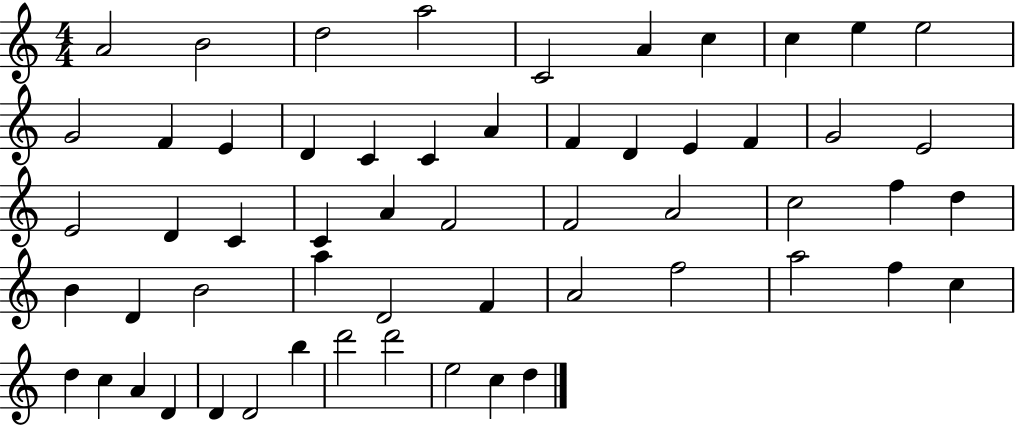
{
  \clef treble
  \numericTimeSignature
  \time 4/4
  \key c \major
  a'2 b'2 | d''2 a''2 | c'2 a'4 c''4 | c''4 e''4 e''2 | \break g'2 f'4 e'4 | d'4 c'4 c'4 a'4 | f'4 d'4 e'4 f'4 | g'2 e'2 | \break e'2 d'4 c'4 | c'4 a'4 f'2 | f'2 a'2 | c''2 f''4 d''4 | \break b'4 d'4 b'2 | a''4 d'2 f'4 | a'2 f''2 | a''2 f''4 c''4 | \break d''4 c''4 a'4 d'4 | d'4 d'2 b''4 | d'''2 d'''2 | e''2 c''4 d''4 | \break \bar "|."
}